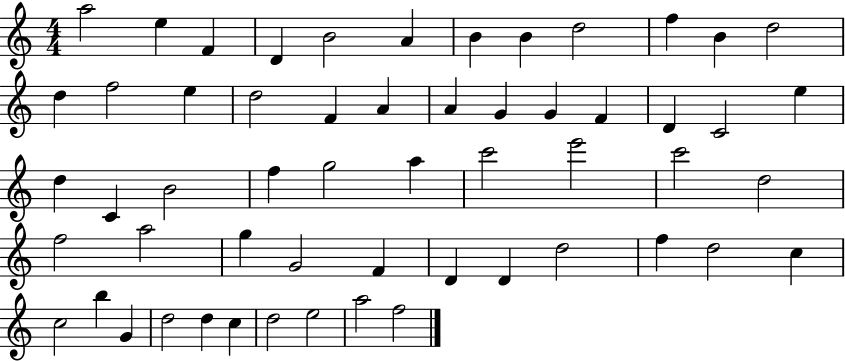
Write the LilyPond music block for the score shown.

{
  \clef treble
  \numericTimeSignature
  \time 4/4
  \key c \major
  a''2 e''4 f'4 | d'4 b'2 a'4 | b'4 b'4 d''2 | f''4 b'4 d''2 | \break d''4 f''2 e''4 | d''2 f'4 a'4 | a'4 g'4 g'4 f'4 | d'4 c'2 e''4 | \break d''4 c'4 b'2 | f''4 g''2 a''4 | c'''2 e'''2 | c'''2 d''2 | \break f''2 a''2 | g''4 g'2 f'4 | d'4 d'4 d''2 | f''4 d''2 c''4 | \break c''2 b''4 g'4 | d''2 d''4 c''4 | d''2 e''2 | a''2 f''2 | \break \bar "|."
}